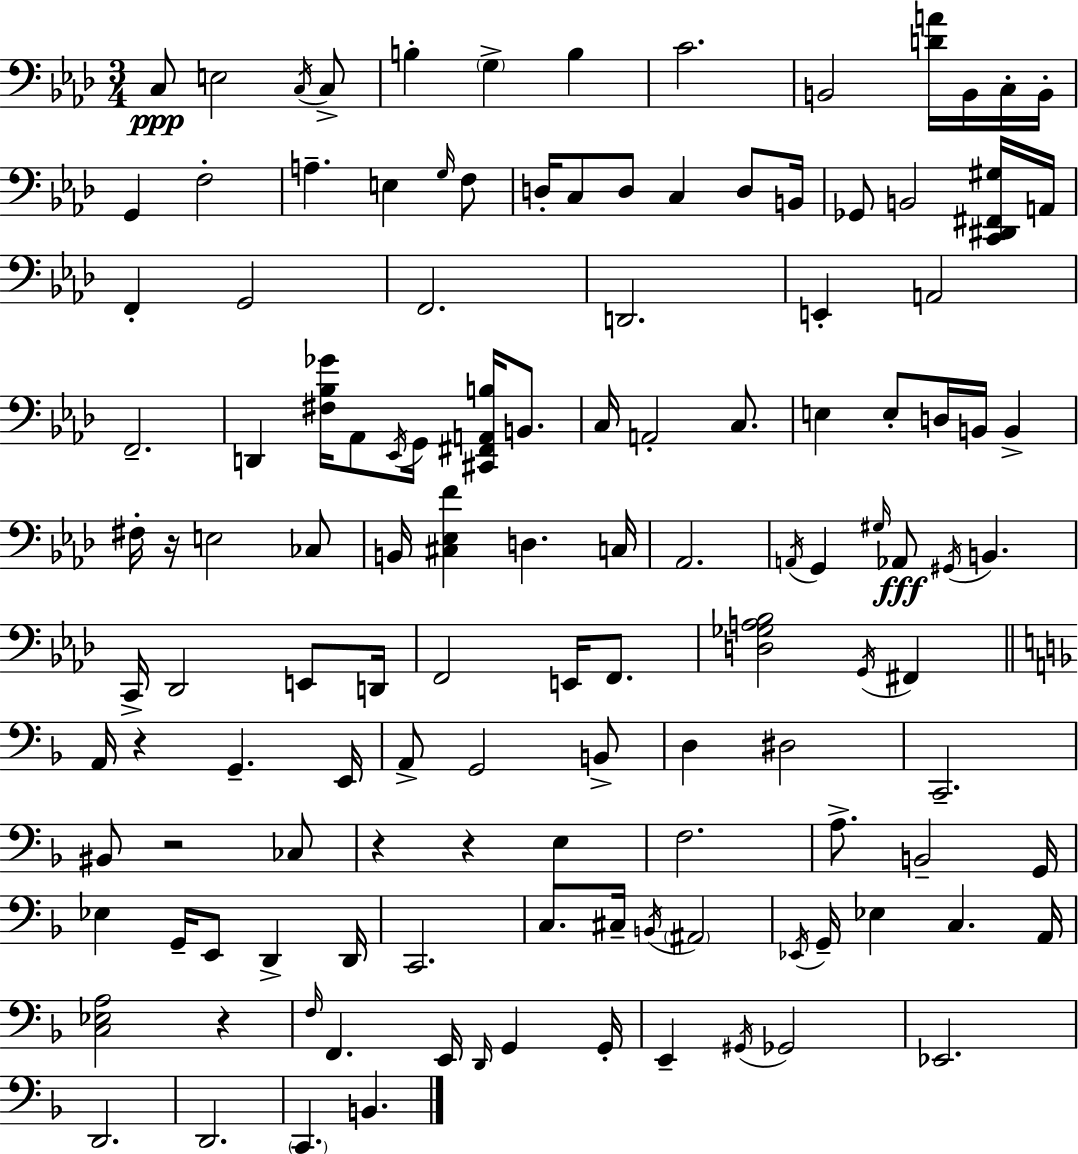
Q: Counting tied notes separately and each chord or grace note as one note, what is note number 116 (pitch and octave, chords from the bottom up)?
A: Gb2